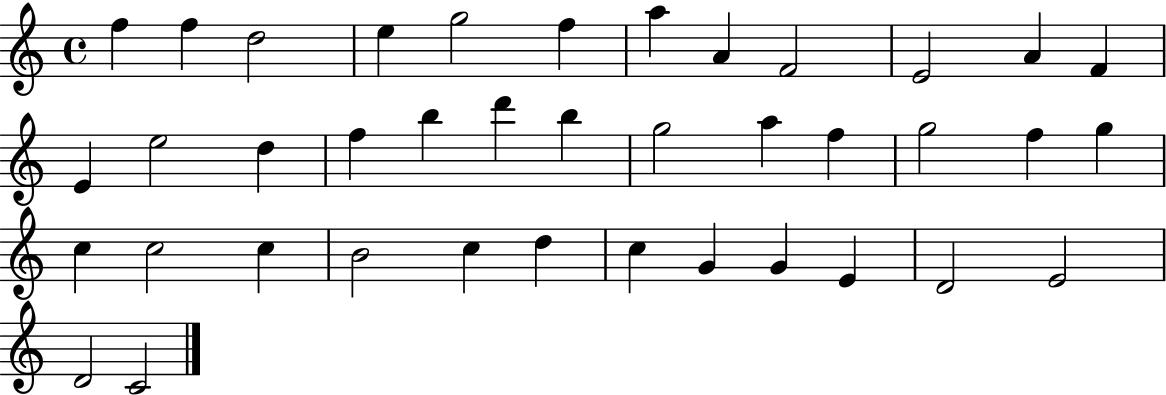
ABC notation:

X:1
T:
M:C
L:1/8
K:C
f2 f2 d4 | e2 g4 f2 | a2 A2 F4 | E4 A2 F2 |
E2 e4 d2 | f2 b2 d'2 b2 | g4 a2 f2 | g4 f2 g2 |
c2 c4 c2 | B4 c2 d2 | c2 G2 G2 E2 | D4 E4 |
D4 C4 |]